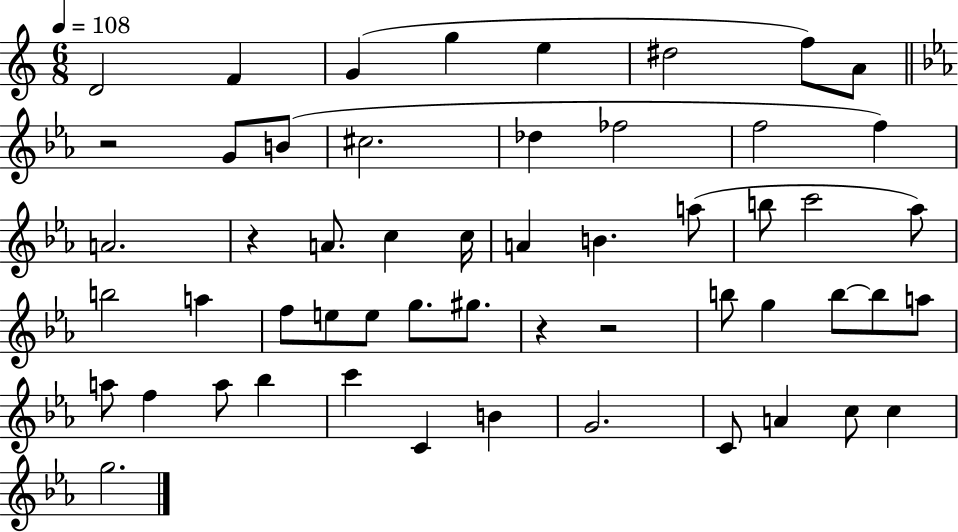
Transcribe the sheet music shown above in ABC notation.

X:1
T:
M:6/8
L:1/8
Q:1/4=108
K:C
D4 F2 | (G2 g2 e2 | ^d4 f) A ||
K:Eb
z4 G (=B | ^c6 | _d2 _f4 | f4 f2) |
=A6 | z2 =A3/2 c2 c/2 | =A2 =B3 (=a | =b c'4 a) |
=b4 =a2 | f =e =e g3/2 ^g3/2 | z2 z4 | =b g2 =b- =b =a |
=a f2 =a b2 | c'2 C2 =B2 | G6 | C =A2 c c2 |
g6 |]